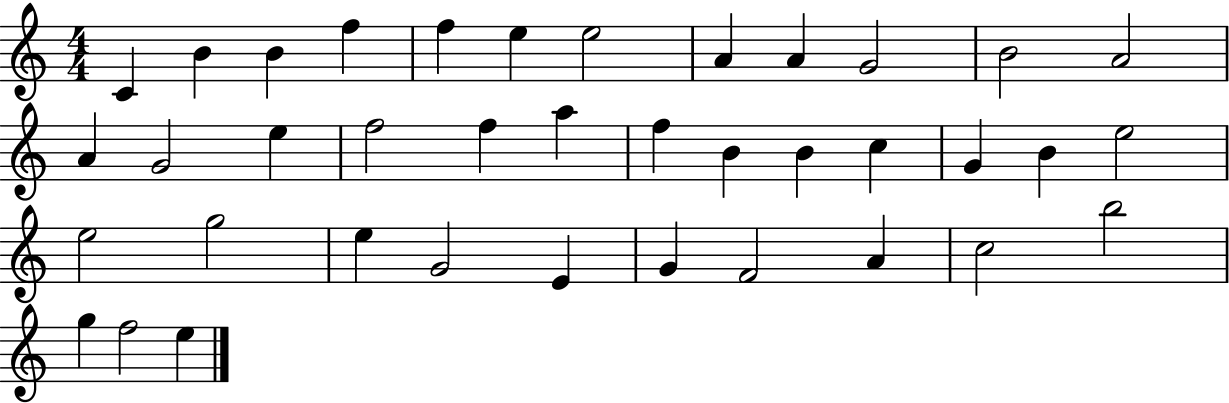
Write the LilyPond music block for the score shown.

{
  \clef treble
  \numericTimeSignature
  \time 4/4
  \key c \major
  c'4 b'4 b'4 f''4 | f''4 e''4 e''2 | a'4 a'4 g'2 | b'2 a'2 | \break a'4 g'2 e''4 | f''2 f''4 a''4 | f''4 b'4 b'4 c''4 | g'4 b'4 e''2 | \break e''2 g''2 | e''4 g'2 e'4 | g'4 f'2 a'4 | c''2 b''2 | \break g''4 f''2 e''4 | \bar "|."
}